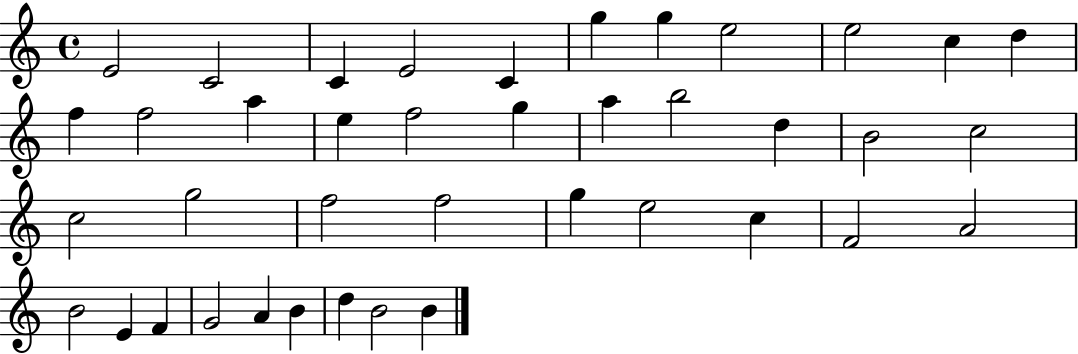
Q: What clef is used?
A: treble